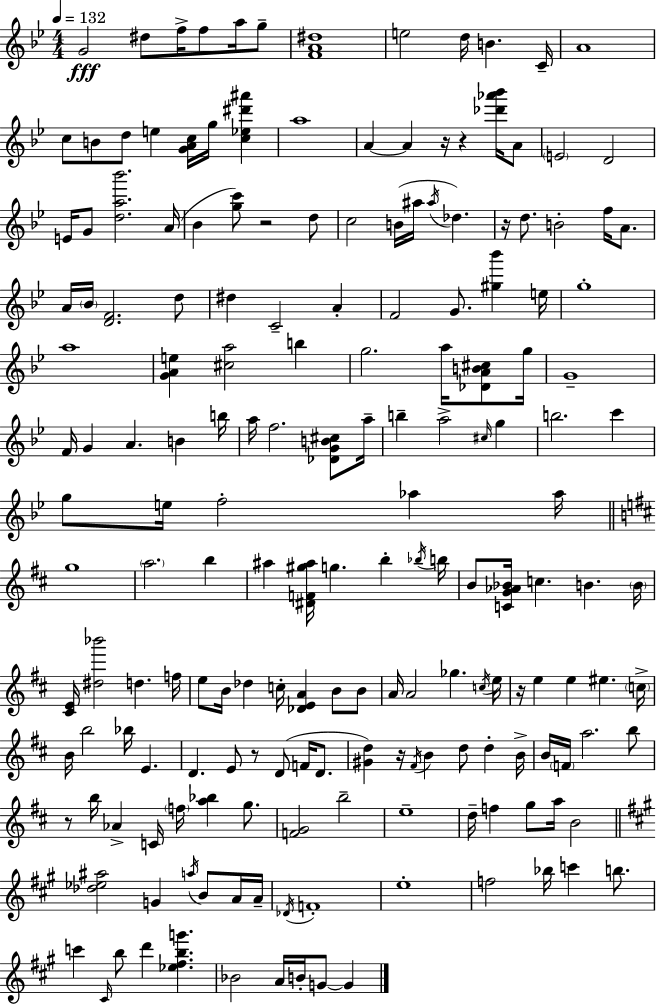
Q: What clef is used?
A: treble